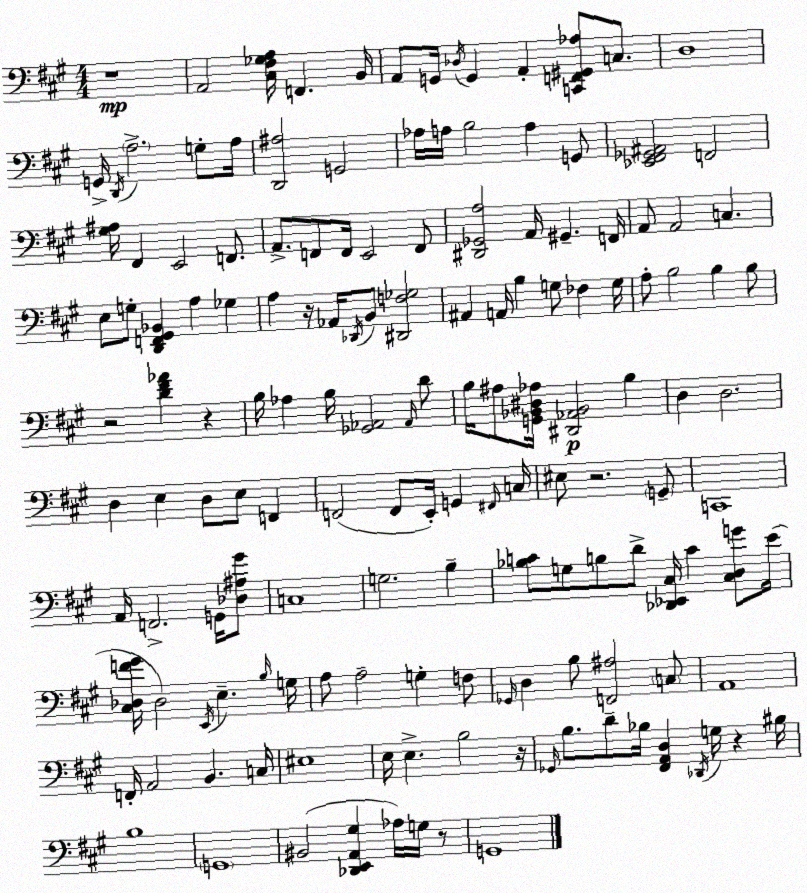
X:1
T:
M:4/4
L:1/8
K:A clef=bass
!mp!z8 | A,,4 [C,F,_G,A,]/2 =F,,3 B,,/2 | A,, =G,,/2 {/_D,/2} =G,,2 .A,,2 [=C,,=F,,^G,,_A,] =C,3/2 | D,8 |
!accent!=G,,/2 {/D,,/2} !accent!A,6 .=G, A,/2 | [D,,^A,]4 =G,,4 | _A,/2 =A,/2 B,4 =A,2 =G,, | [_E,,F,,_G,,^A,,]4 =F,,4 |
[G,^A,]/2 F,,2 E,,4 =F,,3/2 | !accent!A,,3/2 =F,, =F,,/2 E,,4 =F,, | [^D,,_G,,A,]4 A,,/2 !tenuto!^G,,3 =F,,/2 | A,, A,,4 =C,3 |
E, .=G, [D,,=F,,^G,,_B,,]2 A,2 _G,2 | A,2 z/2 _A,,/2 {/_D,,/2} B,, [^D,,=F,_G,]4 | ^A,,2 =A,,/2 B,2 =G, _F,2 =G,/2 | .A, B,4 B,2 B, |
z4 [DF_A]2 z2 | B,/2 _A,2 B,/2 [_G,,_A,,]4 {_A,,/2} D | B,/2 ^A, [=G,,_B,,^D,_A,]/2 !p![^D,,_A,,_B,,]4 =B,2 | D,2 D,6 |
D,2 E,2 D, E, =F,,2 | (=F,,4 =F,, .E,,/2) =G,,2 {^F,,/2} =C,/2 | ^E, z6 !tenuto!=G,, | =C,,8 |
A,,/2 !accent!=F,,6 =G,,/2 [_D,^A,^G] | =C,8 | =G,6 !tenuto!B,2 | [_B,=C] =G, =B, !accent!D [_D,,_E,,^C,]/2 =C2 [^C,=D,=G] (=E/2 |
[C,_D,=FG]/2 _D,4) {/E,,/2} !tenuto!E,3 {B,/2} =G,/2 | A, !tenuto!A,4 .=G,2 =F, | {_G,,/2} D,2 B, [=F,,^A,]4 =C, | A,,8 |
.=F,,/2 A,,4 B,,3 =C,/2 | ^E,8 | E,/2 !accent!E,3 B,4 z/2 | {_G,,/2} B,3/2 !tenuto!D _B,/2 [F,,A,,D,]2 {/_D,,/2} =G,/2 z2 ^B,/2 |
B,8 | =G,,8 | (^B,,4 [_D,,E,,A,,G,]2 _A,/2) =G,/2 z | =G,,8 |]